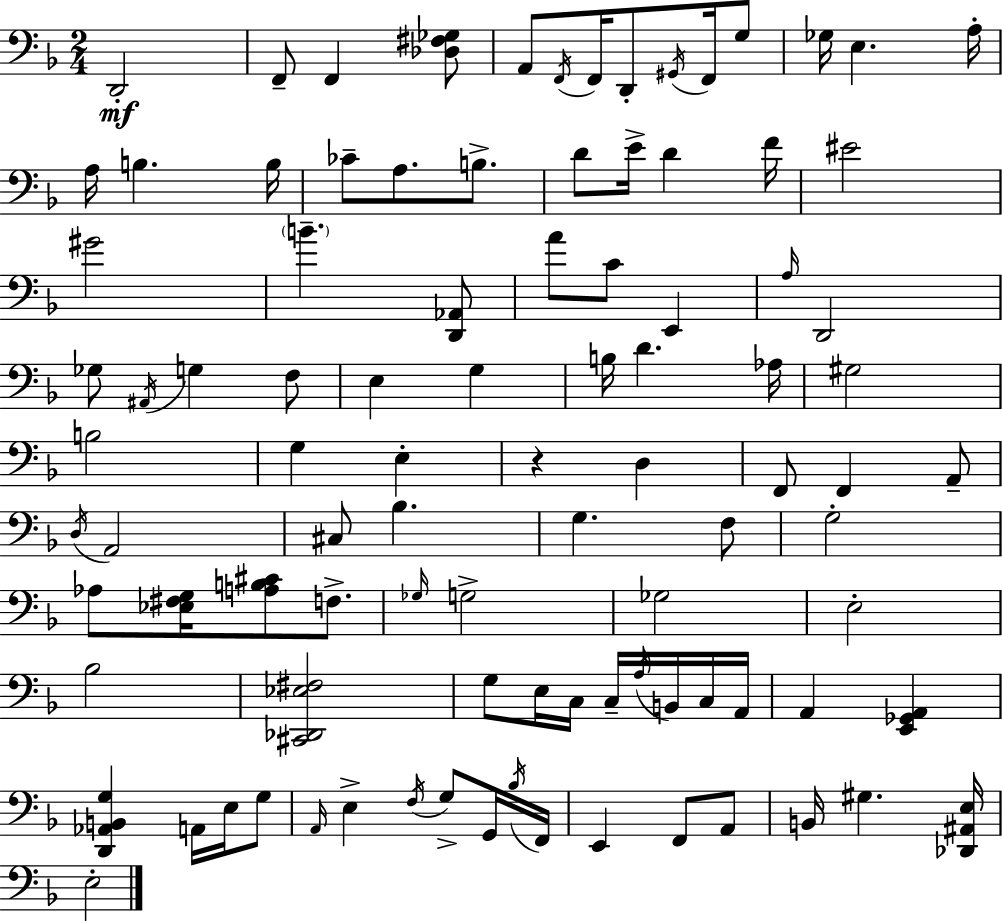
D2/h F2/e F2/q [Db3,F#3,Gb3]/e A2/e {F2/s} F2/s D2/e {G#2/s} F2/s G3/e Gb3/s E3/q. A3/s A3/s B3/q. B3/s Cb4/e A3/e. B3/e. D4/e E4/s D4/q F4/s E#4/h G#4/h B4/q. [D2,Ab2]/e A4/e C4/e E2/q {A3/s} D2/h Gb3/e {A#2/s} G3/q F3/e E3/q G3/q B3/s D4/q. Ab3/s G#3/h B3/h G3/q E3/q R/q D3/q F2/e F2/q A2/e {D3/s} A2/h C#3/e Bb3/q. G3/q. F3/e G3/h Ab3/e [Eb3,F#3,G3]/s [A3,B3,C#4]/e F3/e. {Gb3/s} G3/h Gb3/h E3/h Bb3/h [C#2,Db2,Eb3,F#3]/h G3/e E3/s C3/s C3/s {A3/s} B2/s C3/s A2/s A2/q [E2,Gb2,A2]/q [D2,Ab2,B2,G3]/q A2/s E3/s G3/e {A2/s} E3/q {F3/s} G3/e G2/s {Bb3/s} F2/s E2/q F2/e A2/e B2/s G#3/q. [Db2,A#2,E3]/s E3/h